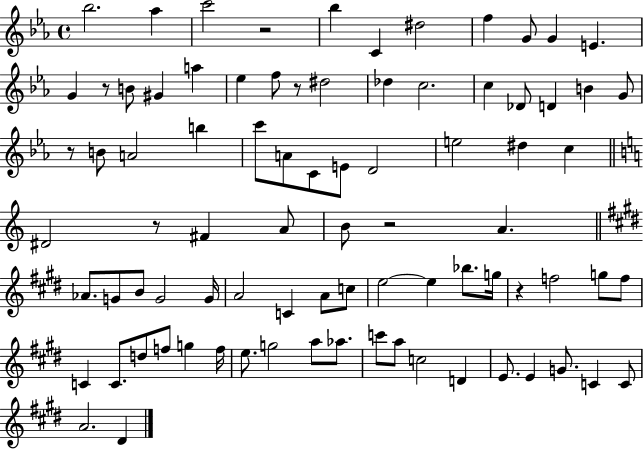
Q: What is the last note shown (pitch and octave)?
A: D#4